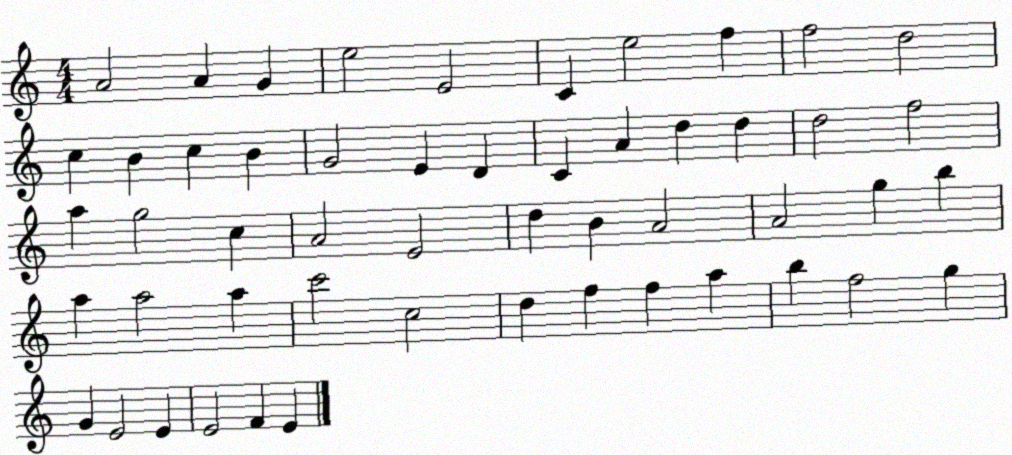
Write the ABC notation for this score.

X:1
T:
M:4/4
L:1/8
K:C
A4 A2 G2 | e4 E4 | C2 e4 f2 | f4 d4 |
c2 B2 c2 B2 | G4 E2 D2 | C2 A2 d2 d2 | d4 f4 |
a2 g4 c2 | A4 E4 | d2 B2 A4 | A4 g2 b2 |
a2 a4 a2 | c'4 c4 | d2 f2 f2 a2 | b2 f4 g2 |
G2 E4 E2 | E4 F2 E2 |]